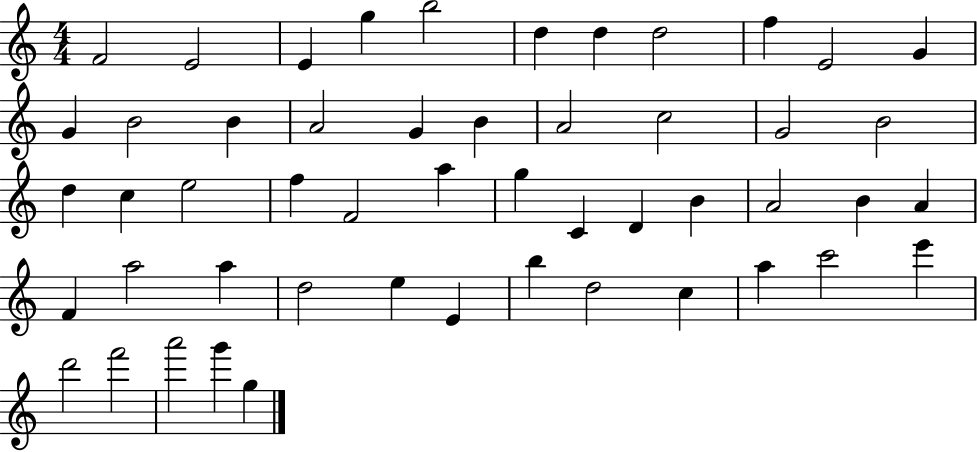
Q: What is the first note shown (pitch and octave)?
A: F4